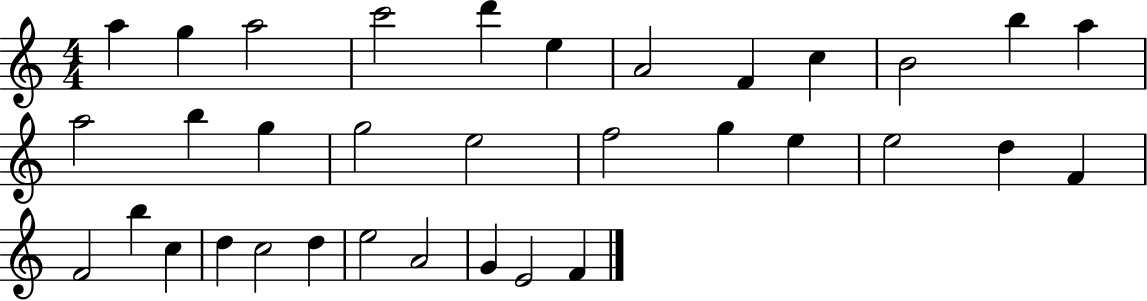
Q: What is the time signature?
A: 4/4